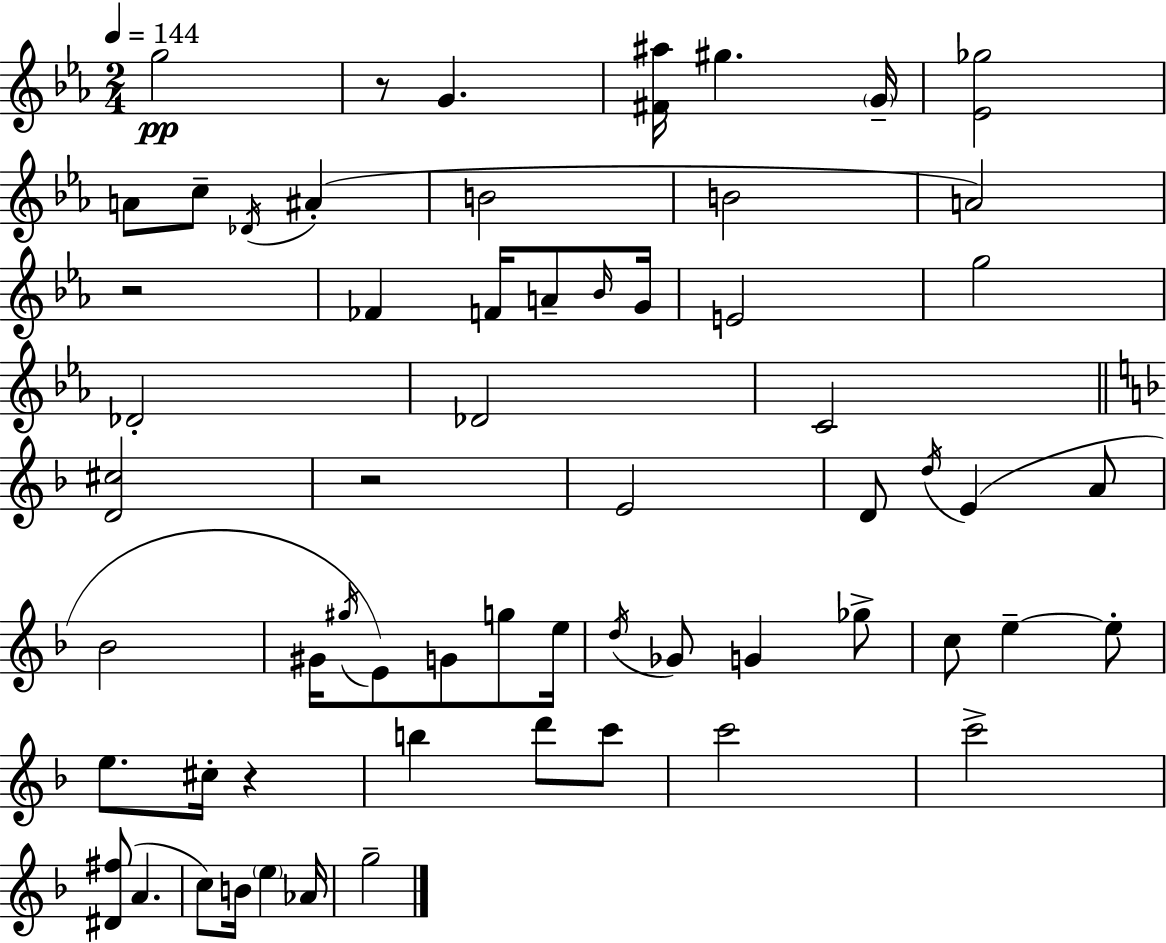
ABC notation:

X:1
T:
M:2/4
L:1/8
Q:1/4=144
K:Cm
!pp!g4 | z G3 | [^F^a]/2 ^g3 !tenuto!=G/2 | [E_g]4 |
=A !tenuto!c {/_D/2} (.^A2 | =B4 | =B4 | =A4) |
z4 | _F2 =F/2 !tenuto!=A {B/2} G/2 | =E4 | g4 |
._D4 | _D4 | C4 ||
K:Dm
[D^c]4 | z4 | E4 | D {/d/2} (E2 A |
B4 | ^G/2 {/^g/2} E) =G =g e/2 | {/d/2} _G =G2 !accent!_g | c !tenuto!e2- .e |
e3/2 .^c/2 z2 | =b2 d' c' | c'4 | !accent!c'4 |
([^D^f] A3 | c) =B/2 e2 _A/2 | !tenuto!g4 |]